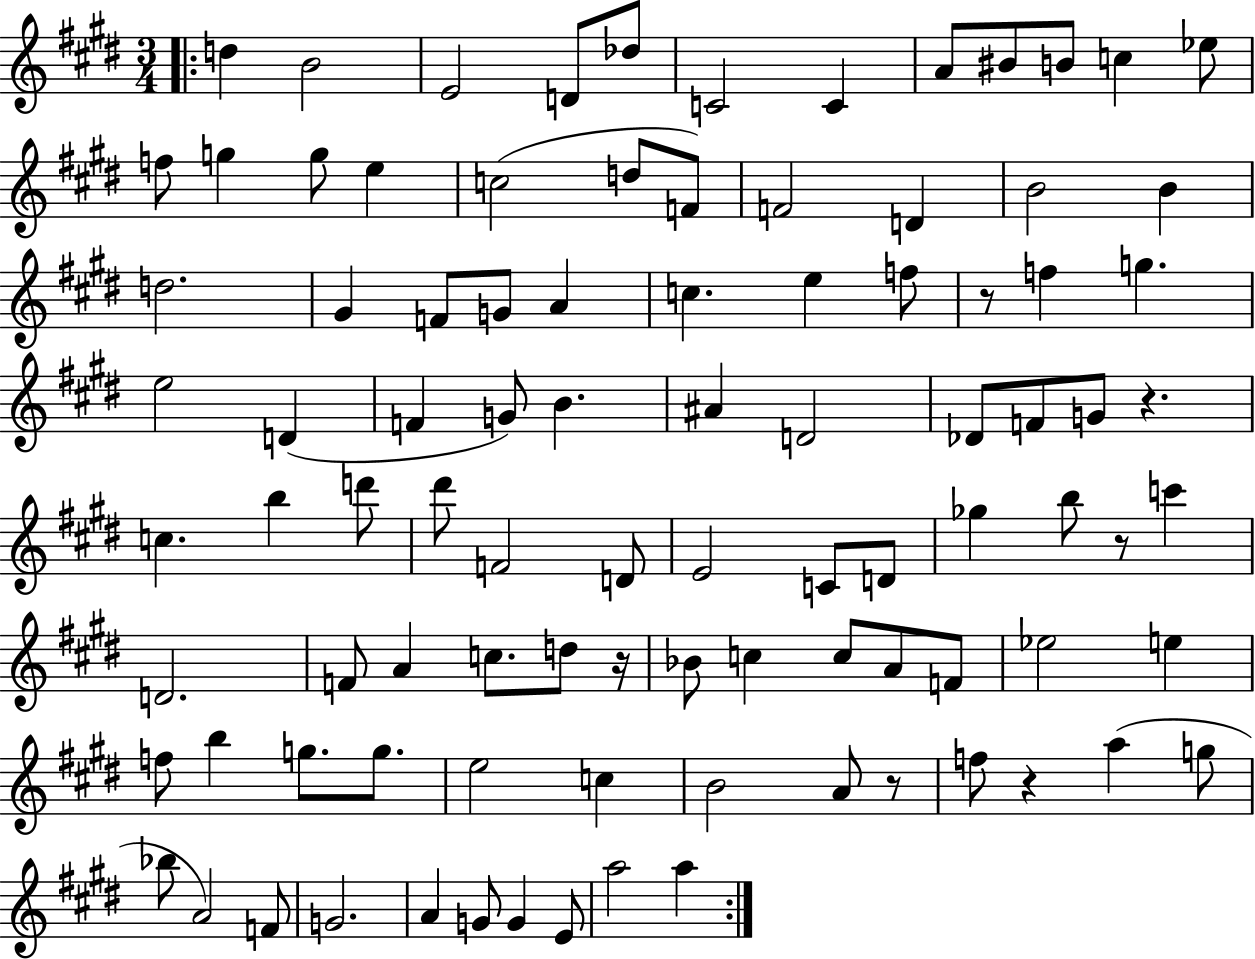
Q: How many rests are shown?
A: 6